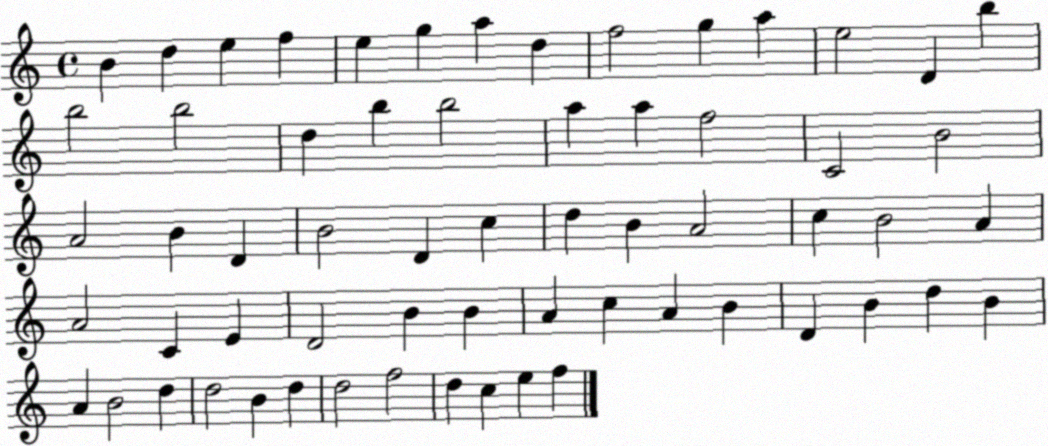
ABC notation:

X:1
T:
M:C
L:1/8
K:C
B2 d2 e2 f2 | e2 g2 a2 d2 | f4 g2 a2 | e4 D2 b2 |
b4 b4 | d2 b2 b4 | a2 a2 f4 | C4 B4 |
A4 B2 D2 | B4 D2 c2 | d2 B2 A4 | c2 B4 A2 |
A4 C2 E2 | D4 B2 B2 | A2 c2 A2 B2 | D2 B2 d2 B2 |
A2 B4 d2 | d4 B2 d2 | d4 f4 | d2 c2 e2 f2 |]